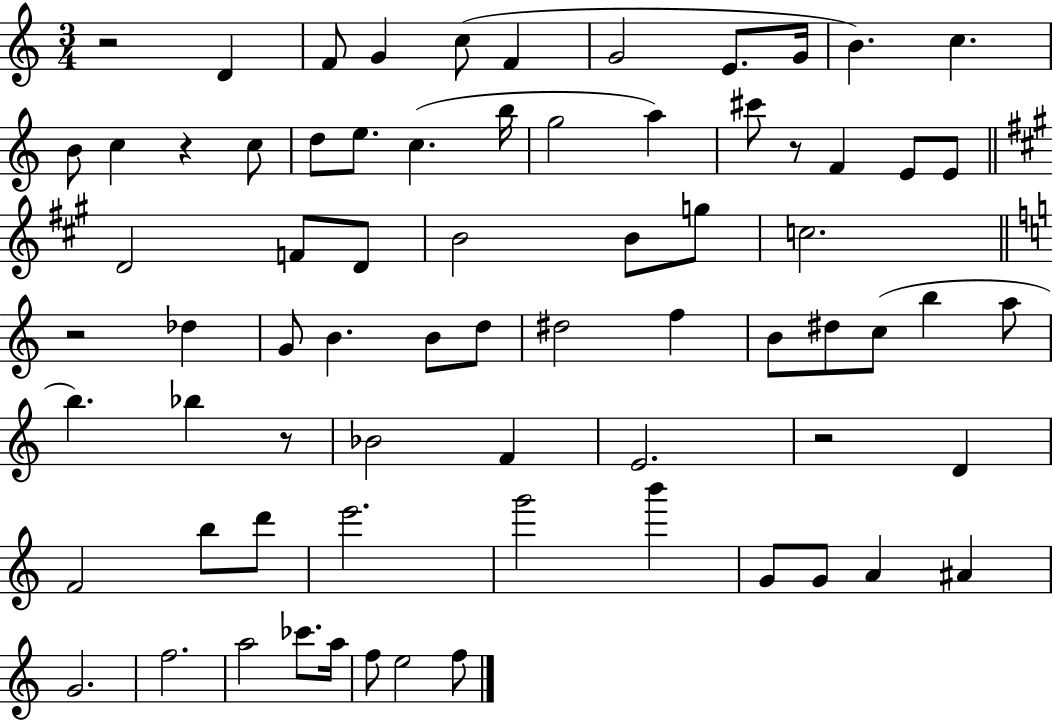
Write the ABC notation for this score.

X:1
T:
M:3/4
L:1/8
K:C
z4 D2 | F G2 (c F2 | G4 E3/2 G/2 | B3) c3 |
B c2 z2 c | d e3/2 (c3 b/2 | g4 a2) | ^c' z F2 E E ||
K:A
D4 =F D | B4 B =g | =c6 ||
K:C
z4 _d2 | G B3 B d | ^d4 f2 | B ^d (c b2 a |
b3) _b2 z | _B4 F2 | E6 | z4 D2 |
F4 b d' | e'6 | g'4 b'2 | G G A2 ^A2 |
G6 | f6 | a4 _c'3/2 a/2 | f e4 f |]